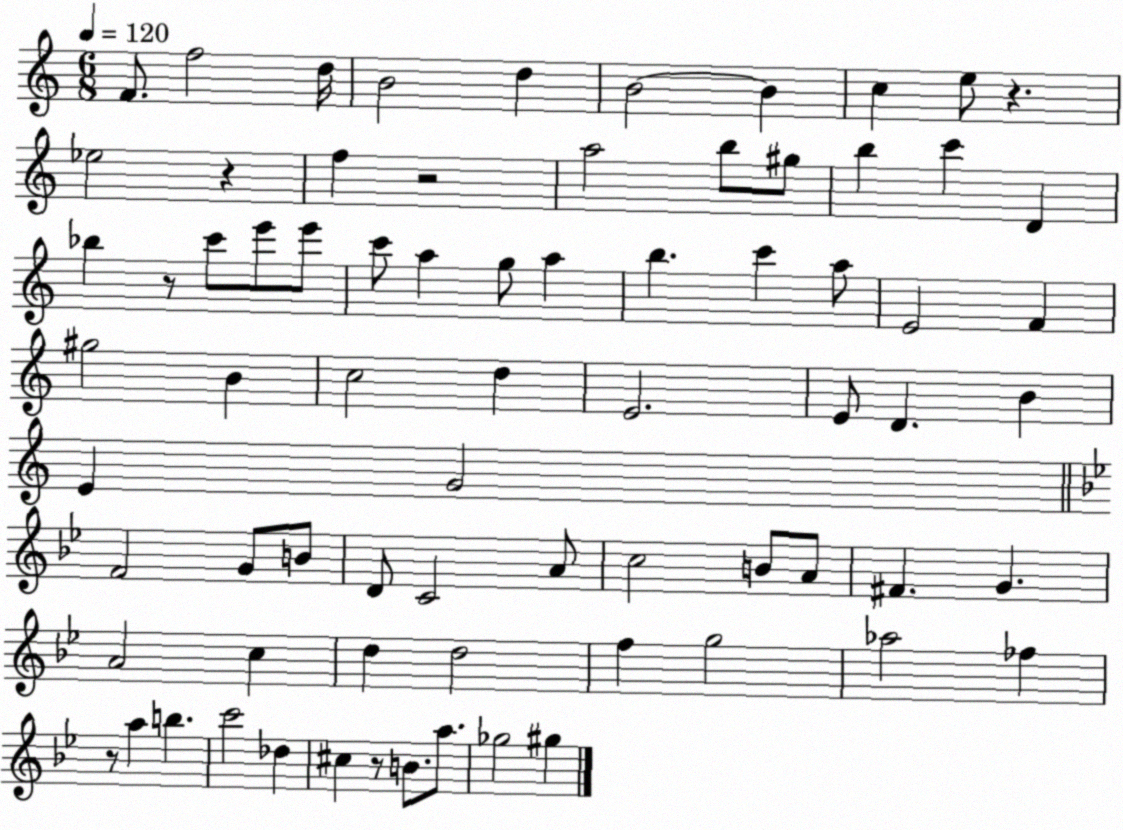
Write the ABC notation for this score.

X:1
T:
M:6/8
L:1/8
Q:1/4=120
K:C
F3/2 f4 d/2 | B4 d2 | B4- B2 | c2 e z3 |
_e4 z2 | f2 z4 | a4 b ^g | b2 c'2 D2 |
_b2 z c' e' e' | c' a2 g a2 | b3 c'2 a | E4 F2 |
^g4 B2 | c4 d2 | E6 | E D3 B2 |
E2 G4 ||
K:Bb
F4 G =B | D C4 A | c4 =B A | ^F3 G3 |
A4 c2 | d2 d4 | f2 g4 | _a4 _f2 |
z a2 =b3 | c'4 _d2 | ^c2 z =B3/2 a3/2 | _g4 ^g2 |]